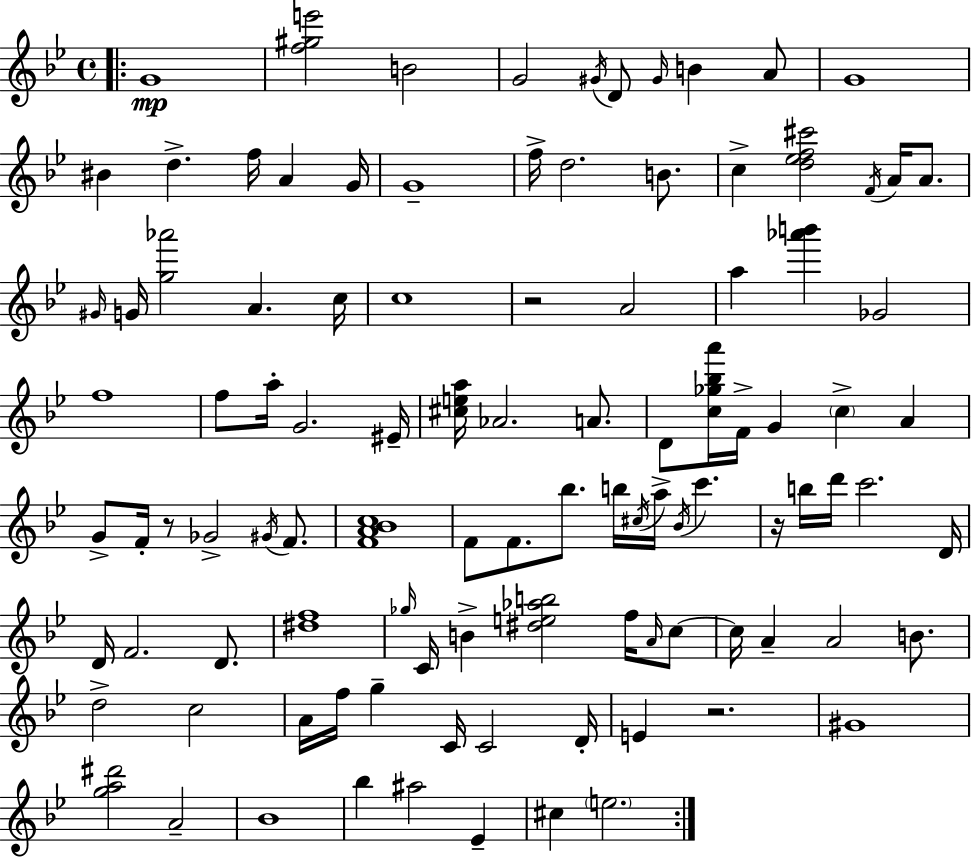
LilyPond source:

{
  \clef treble
  \time 4/4
  \defaultTimeSignature
  \key bes \major
  \repeat volta 2 { \bar ".|:" g'1\mp | <f'' gis'' e'''>2 b'2 | g'2 \acciaccatura { gis'16 } d'8 \grace { gis'16 } b'4 a'8 | g'1 | \break bis'4 d''4.-> f''16 a'4 g'16 | g'1-- | f''16-> d''2. b'8. | c''4-> <d'' ees'' f'' cis'''>2 \acciaccatura { f'16 } a'16 a'8. | \break \grace { gis'16 } g'16 <g'' aes'''>2 a'4. c''16 | c''1 | r2 a'2 | a''4 <aes''' b'''>4 ges'2 | \break f''1 | f''8 a''16-. g'2. eis'16-- | <cis'' e'' a''>16 aes'2. a'8. | d'8 <c'' ges'' bes'' a'''>16 f'16-> g'4 \parenthesize c''4-> a'4 | \break g'8-> f'16-. r8 ges'2-> \acciaccatura { gis'16 } f'8. | <f' a' bes' c''>1 | f'8 f'8. bes''8. b''16 \acciaccatura { cis''16 } a''16-> \acciaccatura { bes'16 } c'''4. | r16 b''16 d'''16 c'''2. d'16 | \break d'16 f'2. d'8. | <dis'' f''>1 | \grace { ges''16 } c'16 b'4-> <dis'' e'' aes'' b''>2 f''16 \grace { a'16 } c''8~ | c''16 a'4-- a'2 b'8. | \break d''2-> c''2 | a'16 f''16 g''4-- c'16 c'2 d'16-. | e'4 r2. | gis'1 | \break <g'' a'' dis'''>2 a'2-- | bes'1 | bes''4 ais''2 ees'4-- | cis''4 \parenthesize e''2. | \break }
}